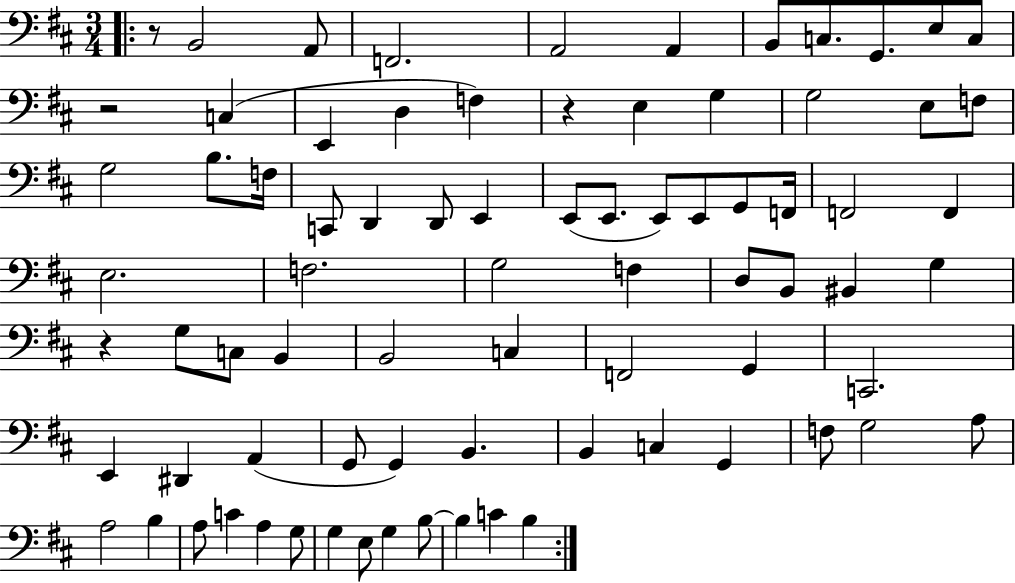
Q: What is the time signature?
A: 3/4